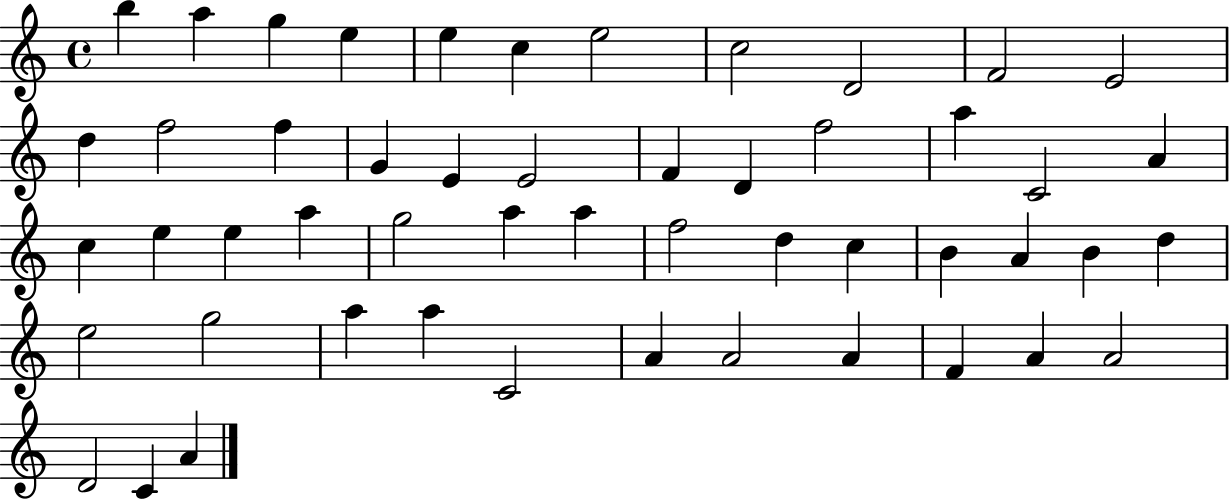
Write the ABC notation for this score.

X:1
T:
M:C
L:1/8
K:C
b2 a2 g2 e2 | e2 c2 e4 | c4 D4 | F4 E4 |
d2 f4 f2 | G2 E2 E4 | F2 D2 f4 | a2 C4 A2 |
c2 e2 e2 a2 | g4 a2 a2 | f4 d2 c2 | B2 A2 B2 d2 |
e4 g4 | a2 a2 C4 | A2 A4 A2 | F2 A2 A4 |
D4 C2 A2 |]